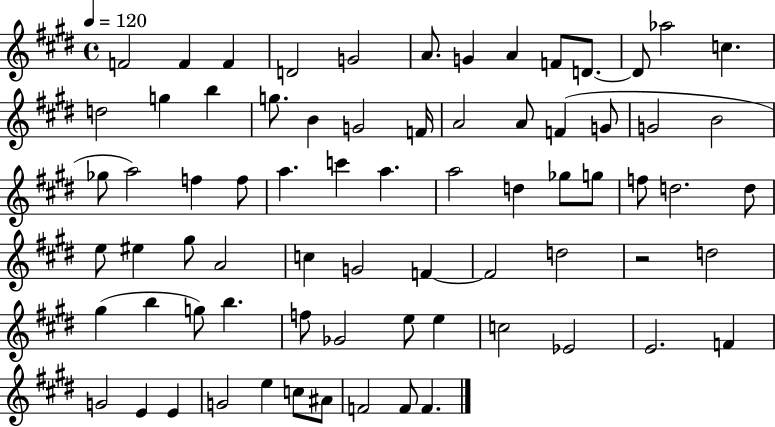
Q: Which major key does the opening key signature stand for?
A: E major